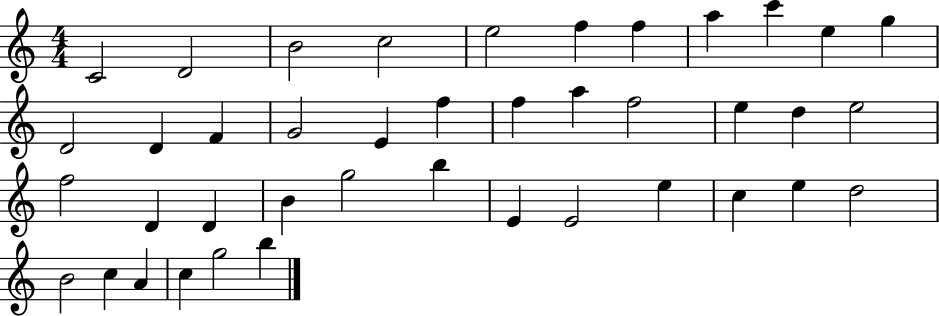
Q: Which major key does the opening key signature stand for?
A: C major